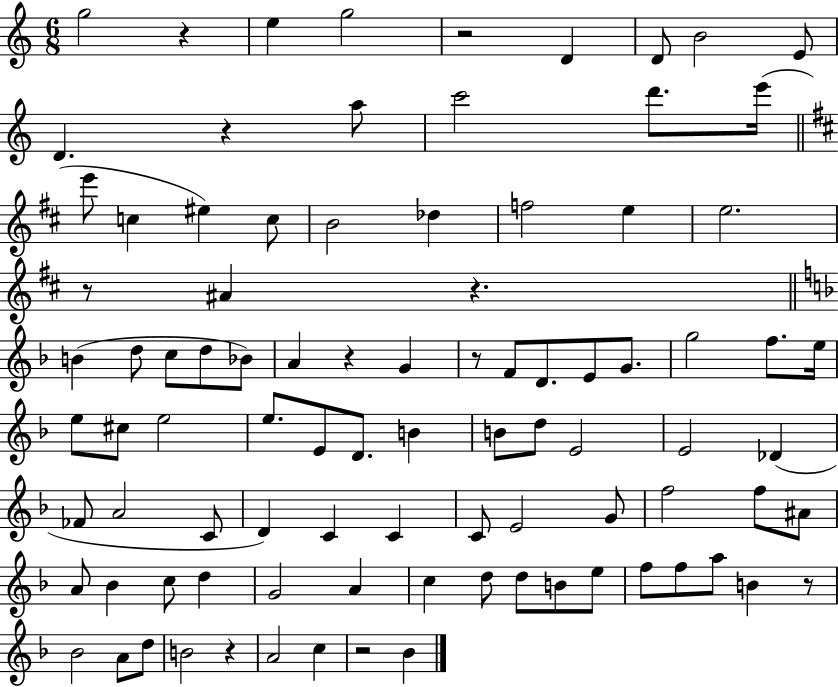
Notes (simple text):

G5/h R/q E5/q G5/h R/h D4/q D4/e B4/h E4/e D4/q. R/q A5/e C6/h D6/e. E6/s E6/e C5/q E#5/q C5/e B4/h Db5/q F5/h E5/q E5/h. R/e A#4/q R/q. B4/q D5/e C5/e D5/e Bb4/e A4/q R/q G4/q R/e F4/e D4/e. E4/e G4/e. G5/h F5/e. E5/s E5/e C#5/e E5/h E5/e. E4/e D4/e. B4/q B4/e D5/e E4/h E4/h Db4/q Fb4/e A4/h C4/e D4/q C4/q C4/q C4/e E4/h G4/e F5/h F5/e A#4/e A4/e Bb4/q C5/e D5/q G4/h A4/q C5/q D5/e D5/e B4/e E5/e F5/e F5/e A5/e B4/q R/e Bb4/h A4/e D5/e B4/h R/q A4/h C5/q R/h Bb4/q